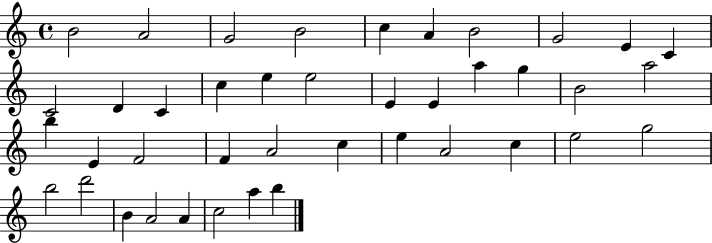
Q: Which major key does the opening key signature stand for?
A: C major